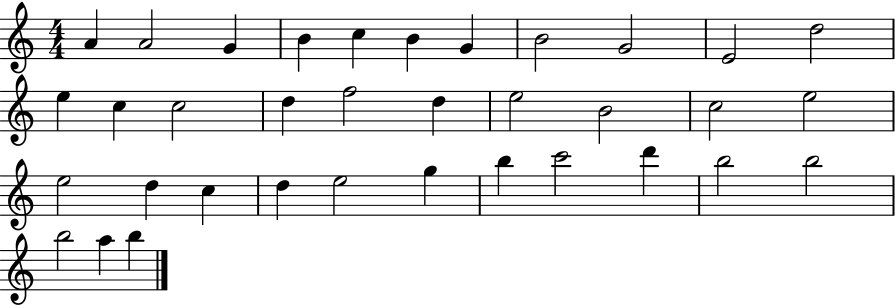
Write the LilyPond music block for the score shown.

{
  \clef treble
  \numericTimeSignature
  \time 4/4
  \key c \major
  a'4 a'2 g'4 | b'4 c''4 b'4 g'4 | b'2 g'2 | e'2 d''2 | \break e''4 c''4 c''2 | d''4 f''2 d''4 | e''2 b'2 | c''2 e''2 | \break e''2 d''4 c''4 | d''4 e''2 g''4 | b''4 c'''2 d'''4 | b''2 b''2 | \break b''2 a''4 b''4 | \bar "|."
}